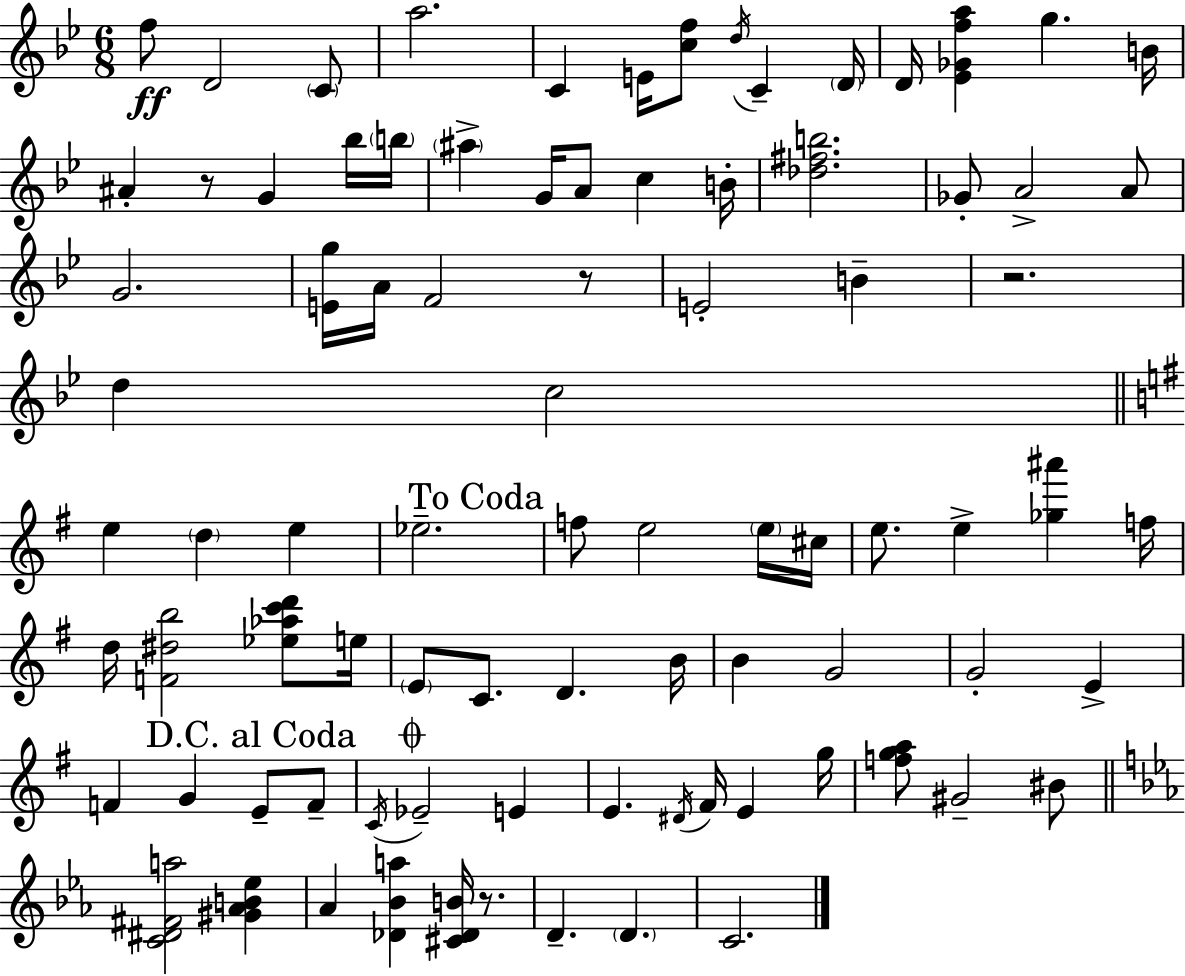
X:1
T:
M:6/8
L:1/8
K:Gm
!ff!f D4 C | a6 | C2 =E/2 [cf] {/d/2} !tenuto!C2 D/2 | D/2 [E_Gfa]2 =g3 =B/2 |
.^A2 z G2 b/2 =b/2 | !accent!^a2 G/2 =A c2 .=B/2 | [_d^f=b]6 | ._G !accent!A4 A |
G6 | [=Eg]/2 A/2 F4 z | .=E4 !tenuto!=B2 | z6 |
d2 c4 ||
K:G
e2 d2 e2 | !tenuto!_e6 "^To Coda"| =f e4 e/2 ^c/2 | e3/2 !accent!e2 [_g^a']2 =f/2 |
d/2 [=F^db]4 [_e_ac'=d'] =e/2 | E C3/2 D3 B/2 | B2 G4 | .G4 !accent!E2 |
=F2 G2 !tenuto!E !tenuto!=F "^D.C. al Coda"| {/C/2} !coda!!tenuto!_E4 =E2 | E3 {/^D/2} F/2 E2 g/2 | [=fga] !tenuto!^G4 ^B ||
K:Eb
[C^D^F=a]4 [^G_A=Be]2 | A2 [_DB=a]2 [^C_D=B]/2 z3/2 | !tenuto!D3 D3 | C6 |]